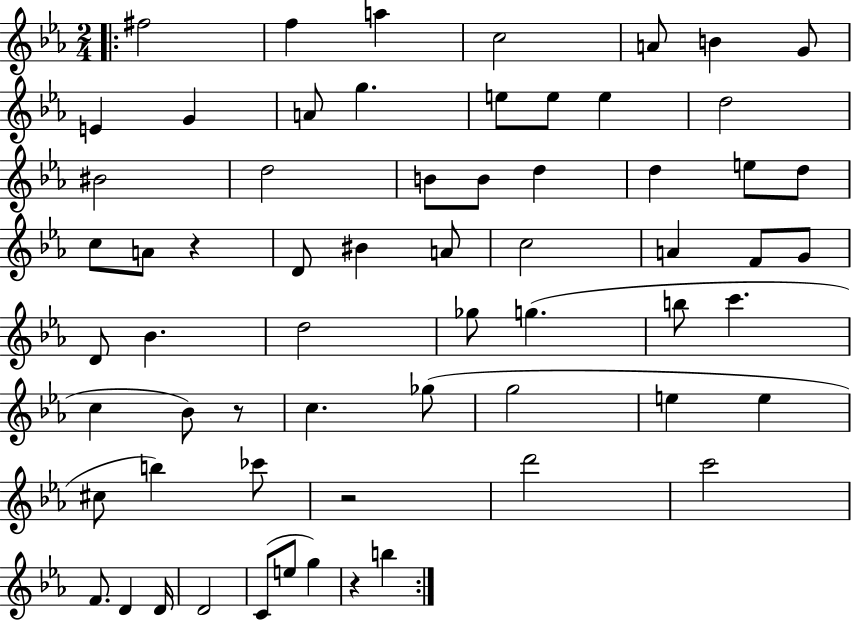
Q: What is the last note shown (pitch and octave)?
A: B5